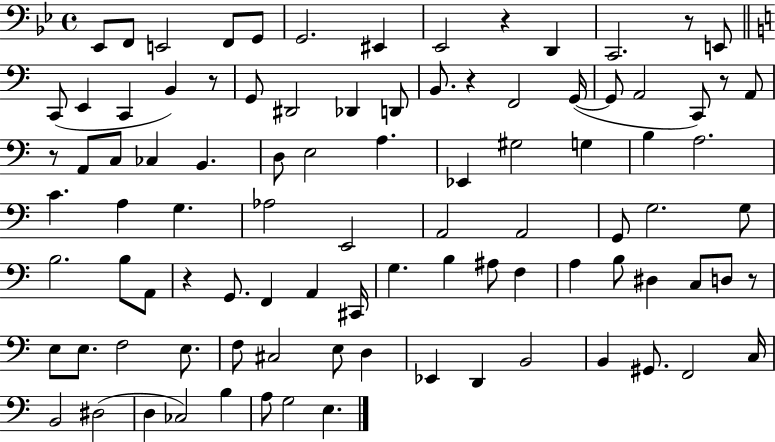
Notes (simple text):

Eb2/e F2/e E2/h F2/e G2/e G2/h. E#2/q Eb2/h R/q D2/q C2/h. R/e E2/e C2/e E2/q C2/q B2/q R/e G2/e D#2/h Db2/q D2/e B2/e. R/q F2/h G2/s G2/e A2/h C2/e R/e A2/e R/e A2/e C3/e Cb3/q B2/q. D3/e E3/h A3/q. Eb2/q G#3/h G3/q B3/q A3/h. C4/q. A3/q G3/q. Ab3/h E2/h A2/h A2/h G2/e G3/h. G3/e B3/h. B3/e A2/e R/q G2/e. F2/q A2/q C#2/s G3/q. B3/q A#3/e F3/q A3/q B3/e D#3/q C3/e D3/e R/e E3/e E3/e. F3/h E3/e. F3/e C#3/h E3/e D3/q Eb2/q D2/q B2/h B2/q G#2/e. F2/h C3/s B2/h D#3/h D3/q Cb3/h B3/q A3/e G3/h E3/q.